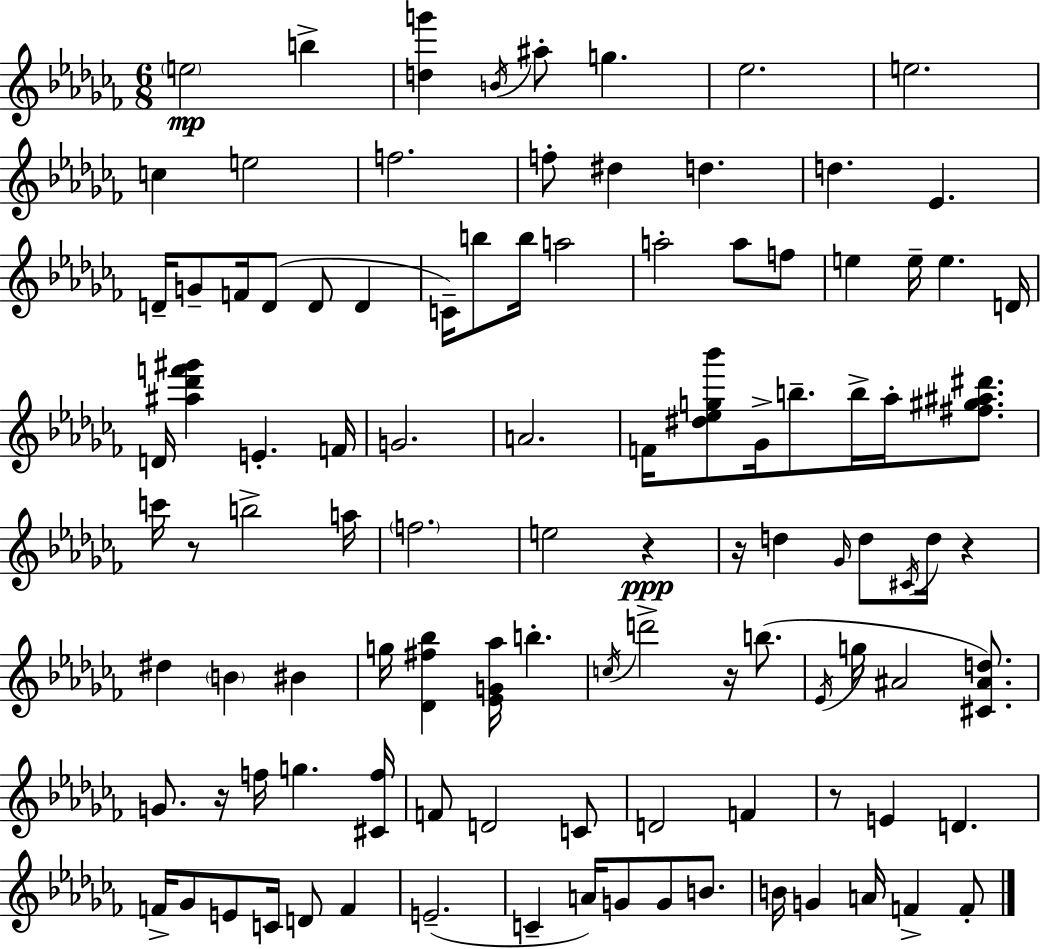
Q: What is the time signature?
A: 6/8